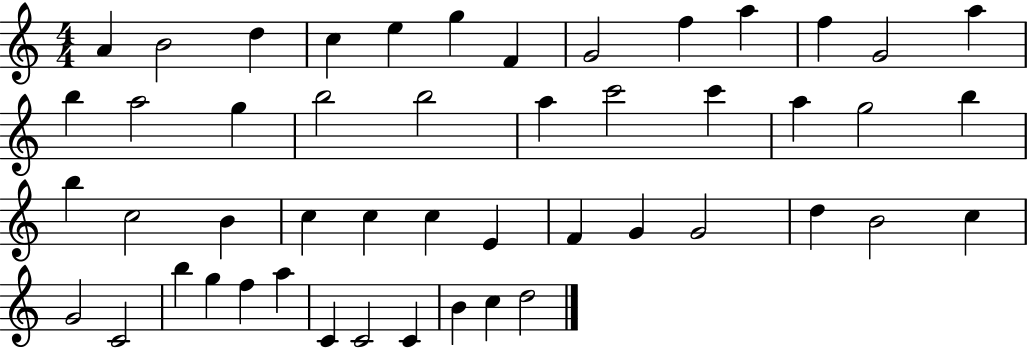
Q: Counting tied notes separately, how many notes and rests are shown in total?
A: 49